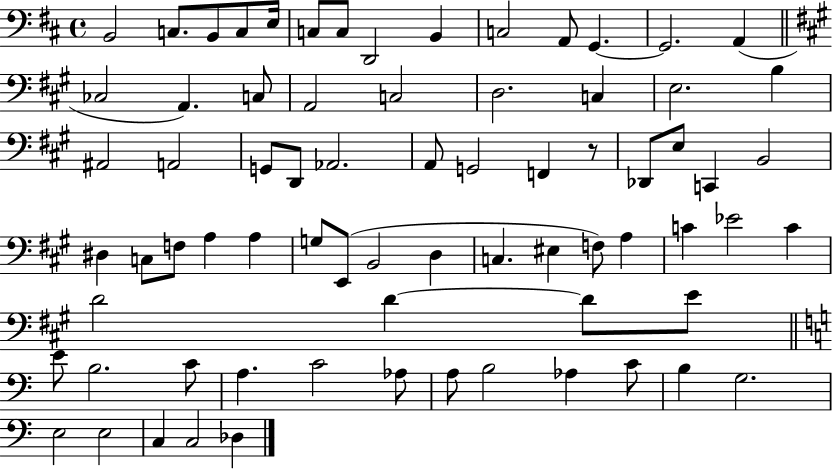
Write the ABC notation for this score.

X:1
T:
M:C
L:1/8
K:D clef=bass
B,,4 =C,3/2 B,, =C, E,/2 | =C, =C, D,,4 B,,2 | =C,4 A,, G,,3- | G,,6 (A,,2 ||
K:A clef=bass
_C,4 A,,3) =C, | A,,4 =C,4 | D,6 =C,2 | E,6 B,2 |
^A,,4 =A,,4 | =G,, D,, _A,,6 | A,, =G,,4 =F,,2 z | _D,, E, =C,,2 B,,4 |
^D,2 =C, =F, A,2 A,2 | =G, (E,, B,,4 D,2 | =C,3 ^E,2 =F,) A,2 | =C2 _E4 =C2 |
D4 D2- D E ||
K:Am clef=bass
E B,6 C | A,3 C4 _A, | A, B,4 _A,2 C | B,2 G,6 |
E,4 E,4 | C,2 C,4 _D,2 |]